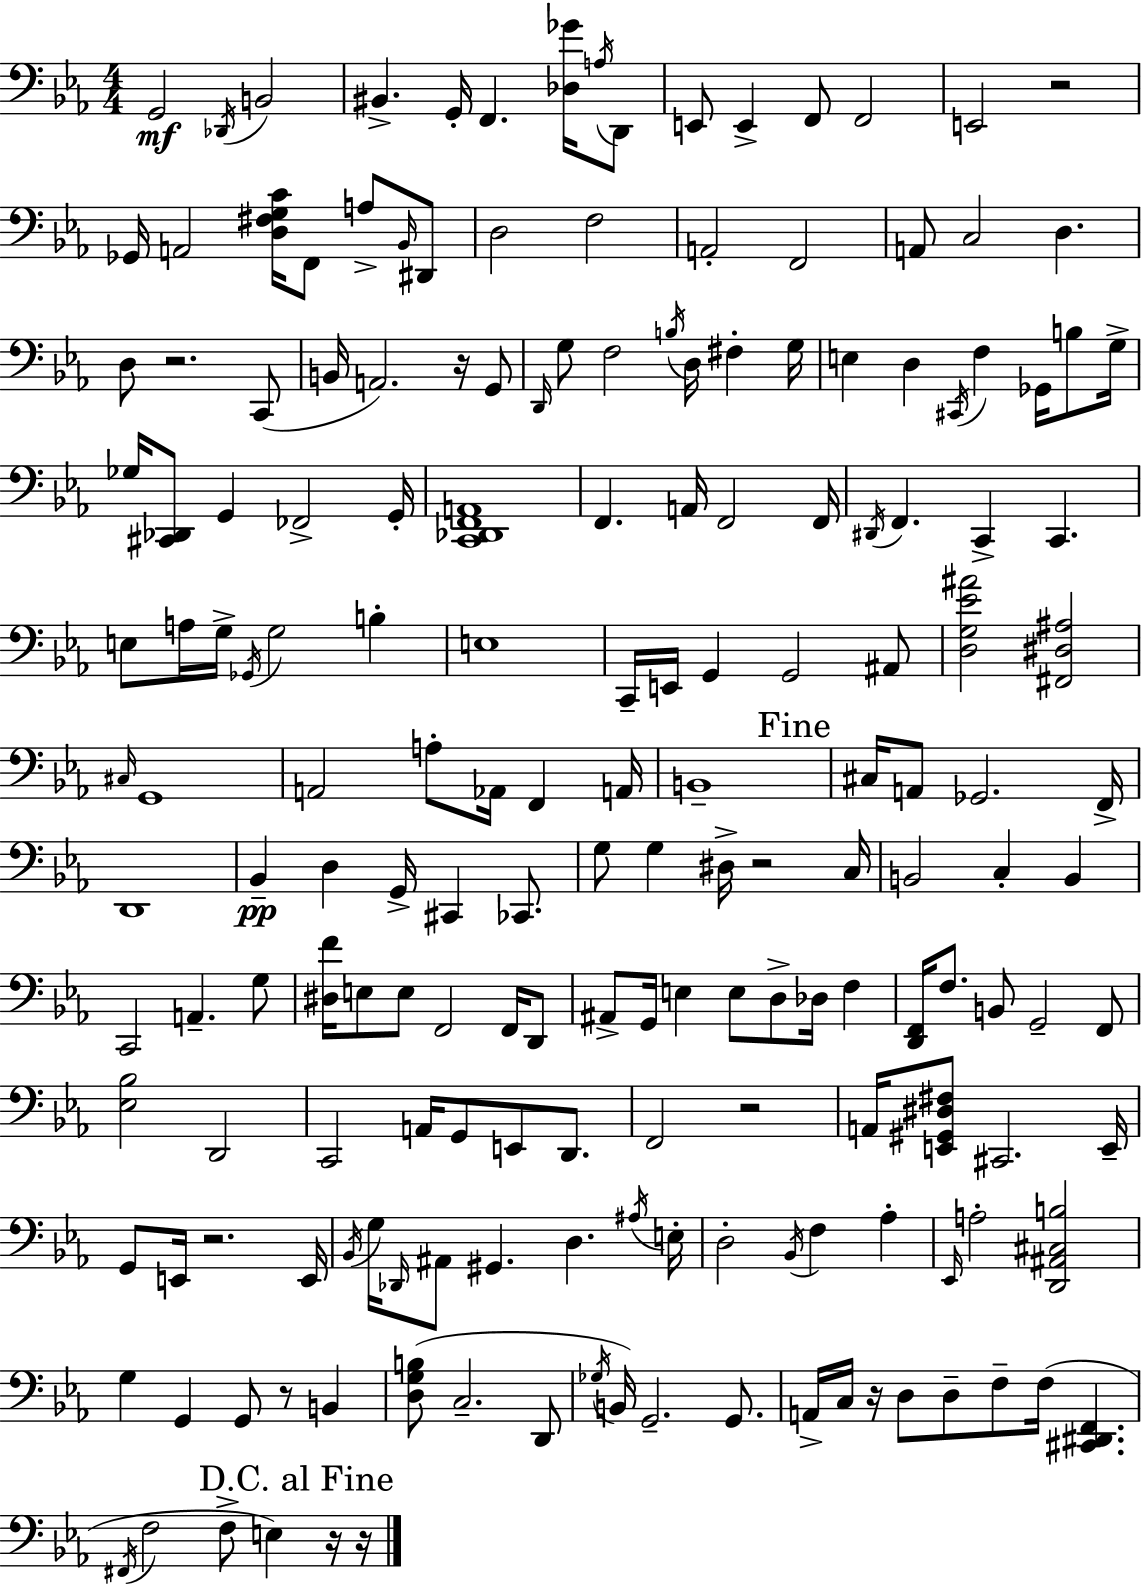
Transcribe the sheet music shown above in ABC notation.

X:1
T:
M:4/4
L:1/8
K:Cm clef=bass
!mf!G,,4 {/_D,,/2} =B,,4 | !accent!^B,,3 .G,,/2 F,,3 [_D,_G]/2 {/=A,/2} =D,, | =E,, !accent!=E,,2 F,, F,,4 | =E,,4 z4 |
_G,,/2 =A,,4 [D,^F,=G,C]/2 =F,, !accent!=A, {B,,/2} ^D,, | D,4 F,4 | .=A,,4 F,,4 | =A,, C,4 D,3 |
D, z6 (C,, | =B,,/2 =A,,6) z/2 G,, | {D,,/2} G, F,4 {/=B,/2} D,/2 .^F,2 G,/2 | =E,2 D,2 {/^C,,/2} F,2 _G,,/2 =B, !accent!=G,/2 |
_G,/2 [^C,,_D,,] =G,,2 !accent!_F,,4 .=G,,/2 | [C,,_D,,F,,=A,,]8 | F,,3 =A,,/2 F,,4 F,,/2 | {/^D,,/2} F,,3 !accent!C,,2 C,,3 |
=E, =A,/2 !accent!G,/2 {/_G,,/2} =G,4 .=B,2 | =E,8 | !tenuto!C,,/2 =E,,/2 G,,2 G,,4 ^A,, | [D,G,E^A]4 [^F,,^D,^A,]4 |
{^C,/2} G,,8 | =A,,4 .=A, _A,,/2 F,,2 =A,,/2 | !tenuto!=B,,8 "^Fine"| ^C,/2 =A,, _G,,6 !accent!F,,/2 |
D,,8 | !pp!!tenuto!B,,2 D,2 !accent!G,,/2 ^C,,2 _C,,3/2 | G, G,2 !accent!^D,/2 z4 C,/2 | =B,,4 .C,2 =B,,2 |
C,,4 !tenuto!=A,,3 G, | [^D,F]/2 =E, =E, F,,4 F,,/2 =D,, | !accent!^A,, G,,/2 =E,2 =E, !accent!D, _D,/2 F,2 | [D,,F,,]/2 F,3/2 =B,, !tenuto!G,,4 F,, |
[E,B,]4 D,,4 | C,,4 =A,,/2 G,, =E,, D,,3/2 | F,,4 z4 | =A,,/2 [=E,,^G,,^D,^F,] ^C,,6 !tenuto!=E,,/2 |
G,, =E,,/2 z6 =E,,/2 | {/B,,/2} G,/2 {_D,,/2} ^A,, ^G,,3 =D,3 {/^A,/2} .=E,/2 | .D,4 {/B,,/2} F,2 .A,2 | {E,,/2} .=A,4 [D,,^A,,^C,=B,]4 |
G,2 G,,2 G,, z =B,,2 | ([D,G,=B,] !tenuto!C,6 D,, | {/_G,/2} =B,,/2) !tenuto!=G,,6 =G,,3/2 | !accent!=A,,/2 C,/2 z/2 D, !tenuto!D, !tenuto!F, (F,/2 [^C,,^D,,F,,]3 |
{/^F,,/2} =F,4 !accent!=F, =E,2) z/2 z/2 "^D.C. al Fine"|]